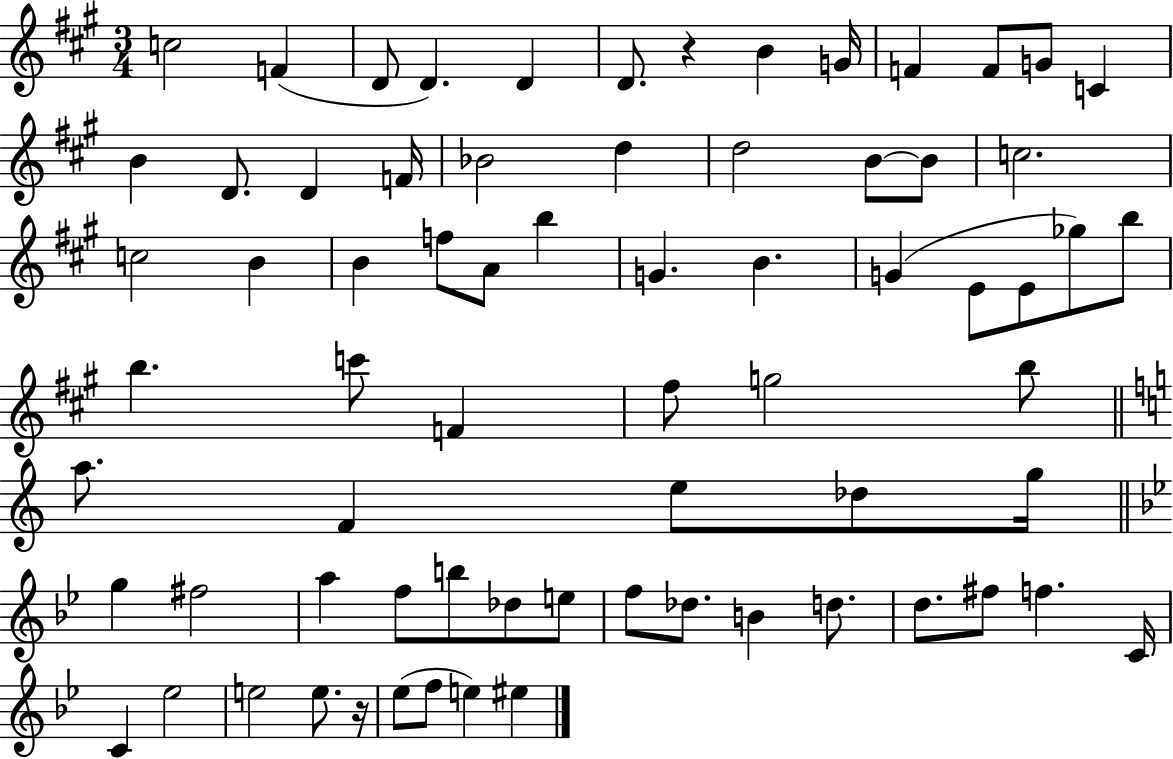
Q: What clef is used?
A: treble